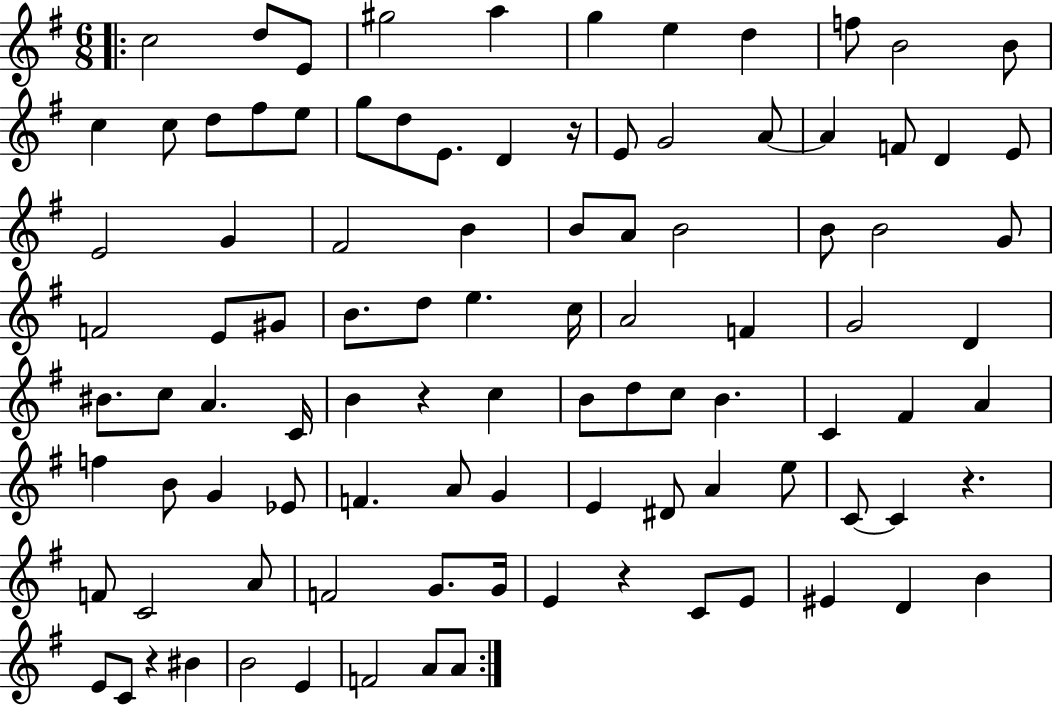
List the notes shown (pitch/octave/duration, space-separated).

C5/h D5/e E4/e G#5/h A5/q G5/q E5/q D5/q F5/e B4/h B4/e C5/q C5/e D5/e F#5/e E5/e G5/e D5/e E4/e. D4/q R/s E4/e G4/h A4/e A4/q F4/e D4/q E4/e E4/h G4/q F#4/h B4/q B4/e A4/e B4/h B4/e B4/h G4/e F4/h E4/e G#4/e B4/e. D5/e E5/q. C5/s A4/h F4/q G4/h D4/q B#4/e. C5/e A4/q. C4/s B4/q R/q C5/q B4/e D5/e C5/e B4/q. C4/q F#4/q A4/q F5/q B4/e G4/q Eb4/e F4/q. A4/e G4/q E4/q D#4/e A4/q E5/e C4/e C4/q R/q. F4/e C4/h A4/e F4/h G4/e. G4/s E4/q R/q C4/e E4/e E#4/q D4/q B4/q E4/e C4/e R/q B#4/q B4/h E4/q F4/h A4/e A4/e